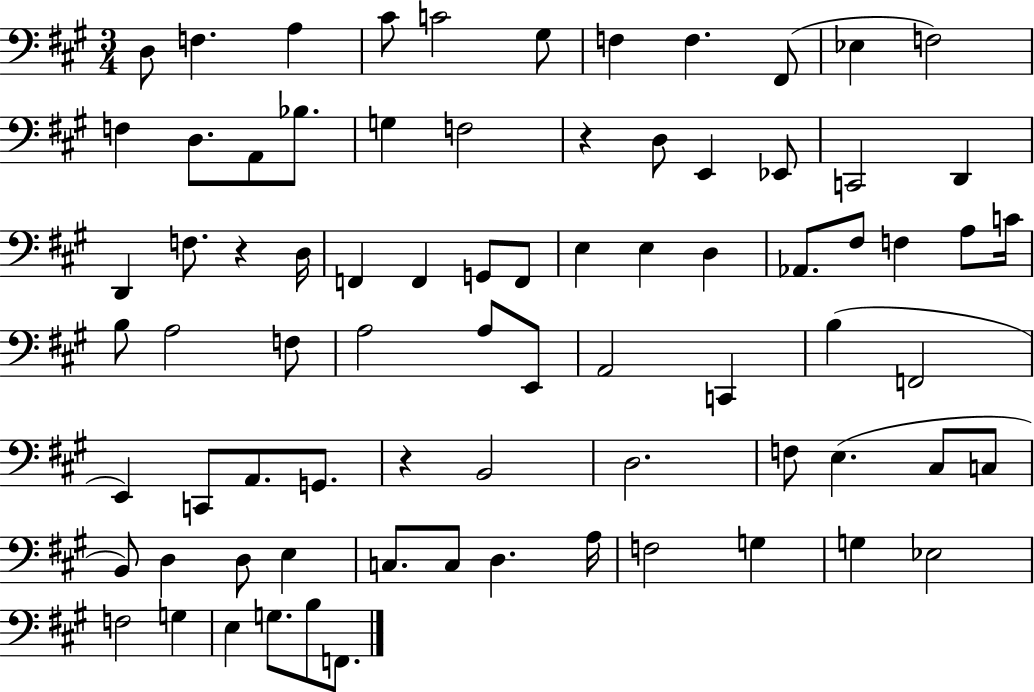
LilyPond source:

{
  \clef bass
  \numericTimeSignature
  \time 3/4
  \key a \major
  d8 f4. a4 | cis'8 c'2 gis8 | f4 f4. fis,8( | ees4 f2) | \break f4 d8. a,8 bes8. | g4 f2 | r4 d8 e,4 ees,8 | c,2 d,4 | \break d,4 f8. r4 d16 | f,4 f,4 g,8 f,8 | e4 e4 d4 | aes,8. fis8 f4 a8 c'16 | \break b8 a2 f8 | a2 a8 e,8 | a,2 c,4 | b4( f,2 | \break e,4) c,8 a,8. g,8. | r4 b,2 | d2. | f8 e4.( cis8 c8 | \break b,8) d4 d8 e4 | c8. c8 d4. a16 | f2 g4 | g4 ees2 | \break f2 g4 | e4 g8. b8 f,8. | \bar "|."
}